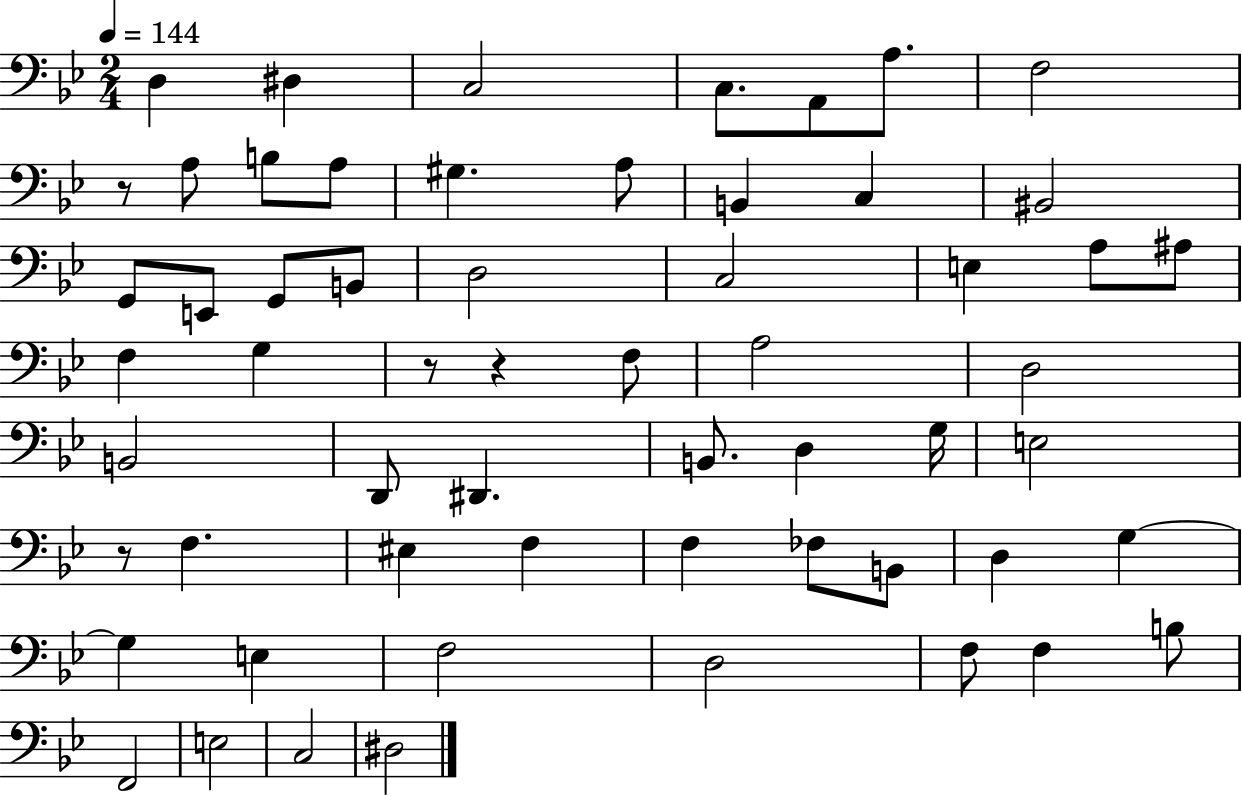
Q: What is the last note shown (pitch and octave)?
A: D#3